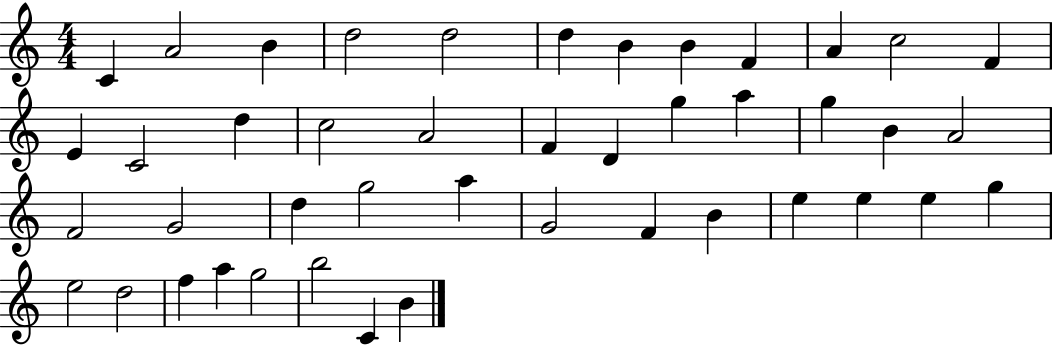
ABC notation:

X:1
T:
M:4/4
L:1/8
K:C
C2 A4 B2 | d4 d4 | d2 B2 B2 F2 | A2 c4 F2 |
E2 C4 d2 | c4 A4 | F2 D2 g2 a2 | g2 B2 A4 |
F4 G4 | d2 g4 a2 | G4 F2 B2 | e2 e2 e2 g2 |
e4 d4 | f2 a2 g4 | b4 C2 B2 |]